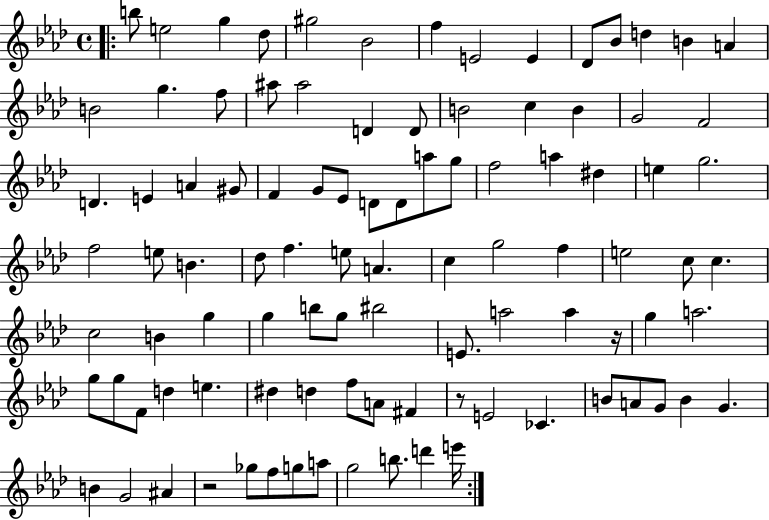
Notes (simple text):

B5/e E5/h G5/q Db5/e G#5/h Bb4/h F5/q E4/h E4/q Db4/e Bb4/e D5/q B4/q A4/q B4/h G5/q. F5/e A#5/e A#5/h D4/q D4/e B4/h C5/q B4/q G4/h F4/h D4/q. E4/q A4/q G#4/e F4/q G4/e Eb4/e D4/e D4/e A5/e G5/e F5/h A5/q D#5/q E5/q G5/h. F5/h E5/e B4/q. Db5/e F5/q. E5/e A4/q. C5/q G5/h F5/q E5/h C5/e C5/q. C5/h B4/q G5/q G5/q B5/e G5/e B#5/h E4/e. A5/h A5/q R/s G5/q A5/h. G5/e G5/e F4/e D5/q E5/q. D#5/q D5/q F5/e A4/e F#4/q R/e E4/h Cb4/q. B4/e A4/e G4/e B4/q G4/q. B4/q G4/h A#4/q R/h Gb5/e F5/e G5/e A5/e G5/h B5/e. D6/q E6/s